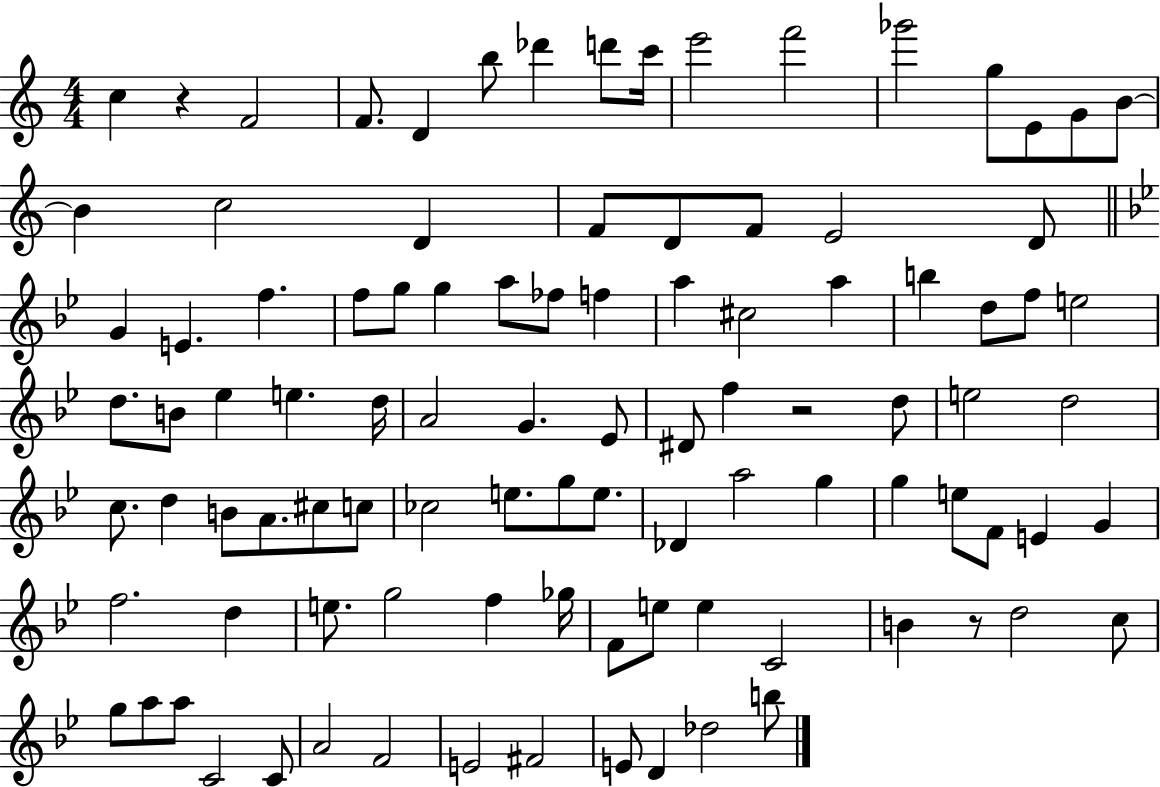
C5/q R/q F4/h F4/e. D4/q B5/e Db6/q D6/e C6/s E6/h F6/h Gb6/h G5/e E4/e G4/e B4/e B4/q C5/h D4/q F4/e D4/e F4/e E4/h D4/e G4/q E4/q. F5/q. F5/e G5/e G5/q A5/e Fb5/e F5/q A5/q C#5/h A5/q B5/q D5/e F5/e E5/h D5/e. B4/e Eb5/q E5/q. D5/s A4/h G4/q. Eb4/e D#4/e F5/q R/h D5/e E5/h D5/h C5/e. D5/q B4/e A4/e. C#5/e C5/e Cb5/h E5/e. G5/e E5/e. Db4/q A5/h G5/q G5/q E5/e F4/e E4/q G4/q F5/h. D5/q E5/e. G5/h F5/q Gb5/s F4/e E5/e E5/q C4/h B4/q R/e D5/h C5/e G5/e A5/e A5/e C4/h C4/e A4/h F4/h E4/h F#4/h E4/e D4/q Db5/h B5/e